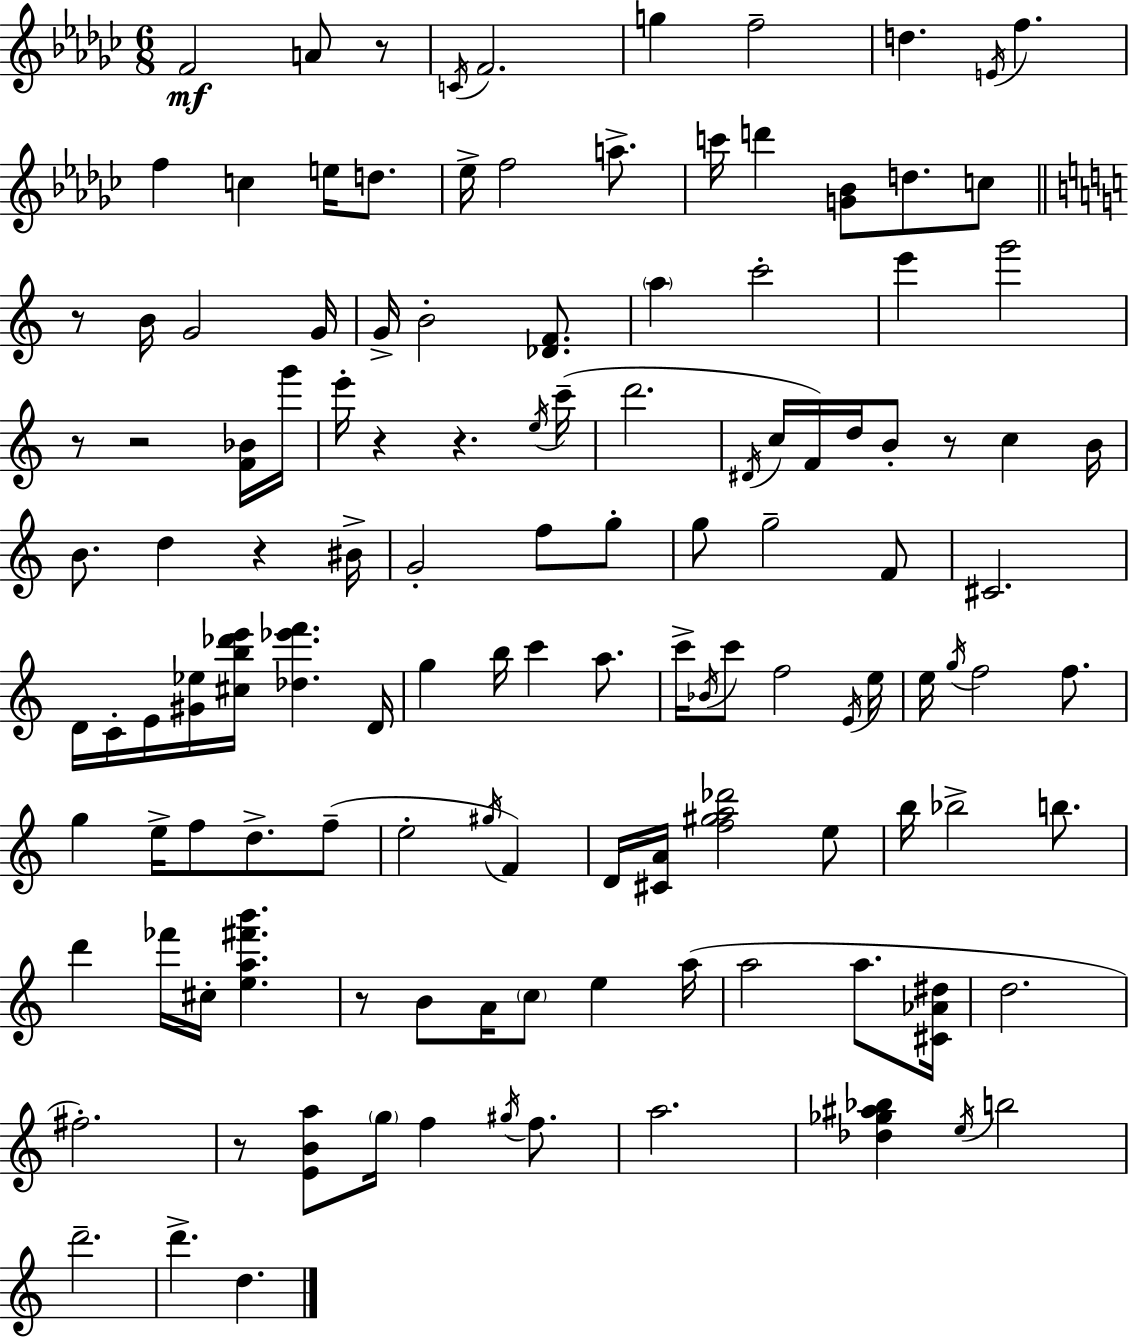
{
  \clef treble
  \numericTimeSignature
  \time 6/8
  \key ees \minor
  f'2\mf a'8 r8 | \acciaccatura { c'16 } f'2. | g''4 f''2-- | d''4. \acciaccatura { e'16 } f''4. | \break f''4 c''4 e''16 d''8. | ees''16-> f''2 a''8.-> | c'''16 d'''4 <g' bes'>8 d''8. c''8 | \bar "||" \break \key c \major r8 b'16 g'2 g'16 | g'16-> b'2-. <des' f'>8. | \parenthesize a''4 c'''2-. | e'''4 g'''2 | \break r8 r2 <f' bes'>16 g'''16 | e'''16-. r4 r4. \acciaccatura { e''16 }( c'''16-- | d'''2. | \acciaccatura { dis'16 } c''16 f'16) d''16 b'8-. r8 c''4 b'16 | \break b'8. d''4 r4 bis'16-> | g'2-. f''8 g''8-. | g''8 g''2-- f'8 | cis'2. | \break d'16 c'16-. e'16 <gis' ees''>16 <cis'' b'' des''' e'''>16 <des'' ees''' f'''>4. d'16 | g''4 b''16 c'''4 a''8. | c'''16-> \acciaccatura { bes'16 } c'''8 f''2 \acciaccatura { e'16 } e''16 | e''16 \acciaccatura { g''16 } f''2 f''8. | \break g''4 e''16-> f''8 d''8.-> f''8--( | e''2-. \acciaccatura { gis''16 } f'4) | d'16 <cis' a'>16 <f'' gis'' a'' des'''>2 e''8 | b''16 bes''2-> b''8. | \break d'''4 fes'''16 cis''16-. <e'' a'' fis''' b'''>4. | r8 b'8 a'16 \parenthesize c''8 e''4 a''16( | a''2 a''8. <cis' aes' dis''>16 | d''2. | \break fis''2.-.) | r8 <e' b' a''>8 \parenthesize g''16 f''4 \acciaccatura { gis''16 } f''8. | a''2. | <des'' ges'' ais'' bes''>4 \acciaccatura { e''16 } b''2 | \break d'''2.-- | d'''4.-> d''4. | \bar "|."
}